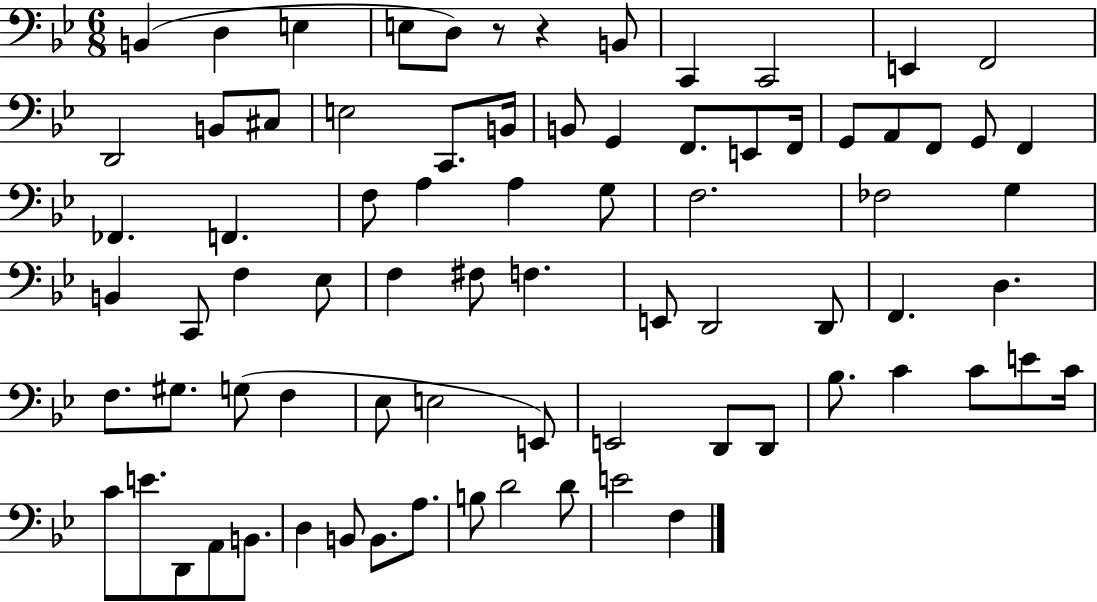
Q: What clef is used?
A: bass